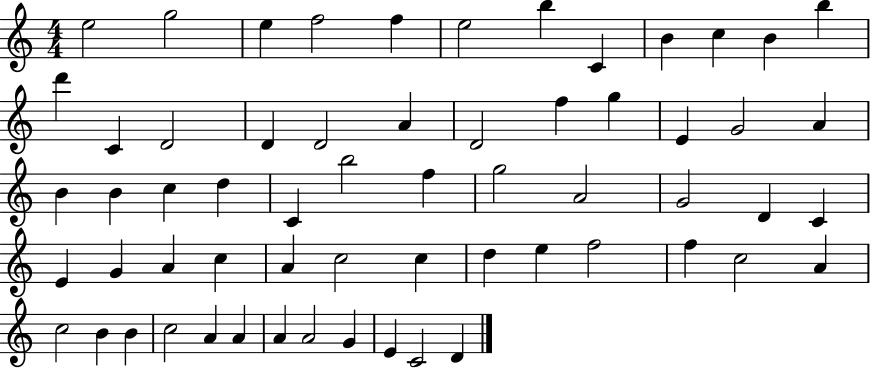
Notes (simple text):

E5/h G5/h E5/q F5/h F5/q E5/h B5/q C4/q B4/q C5/q B4/q B5/q D6/q C4/q D4/h D4/q D4/h A4/q D4/h F5/q G5/q E4/q G4/h A4/q B4/q B4/q C5/q D5/q C4/q B5/h F5/q G5/h A4/h G4/h D4/q C4/q E4/q G4/q A4/q C5/q A4/q C5/h C5/q D5/q E5/q F5/h F5/q C5/h A4/q C5/h B4/q B4/q C5/h A4/q A4/q A4/q A4/h G4/q E4/q C4/h D4/q